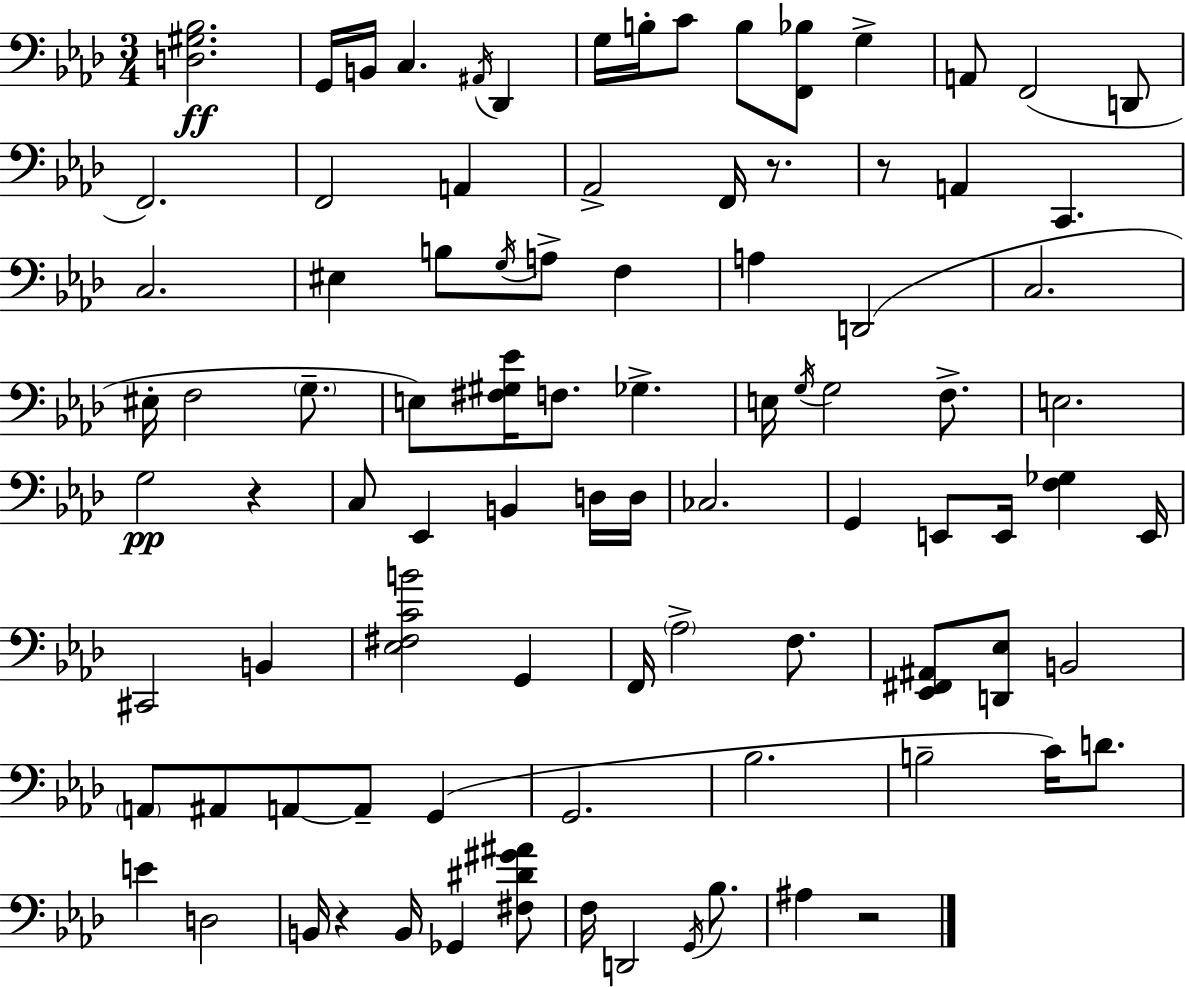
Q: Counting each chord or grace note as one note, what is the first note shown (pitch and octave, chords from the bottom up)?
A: [D3,G#3,Bb3]